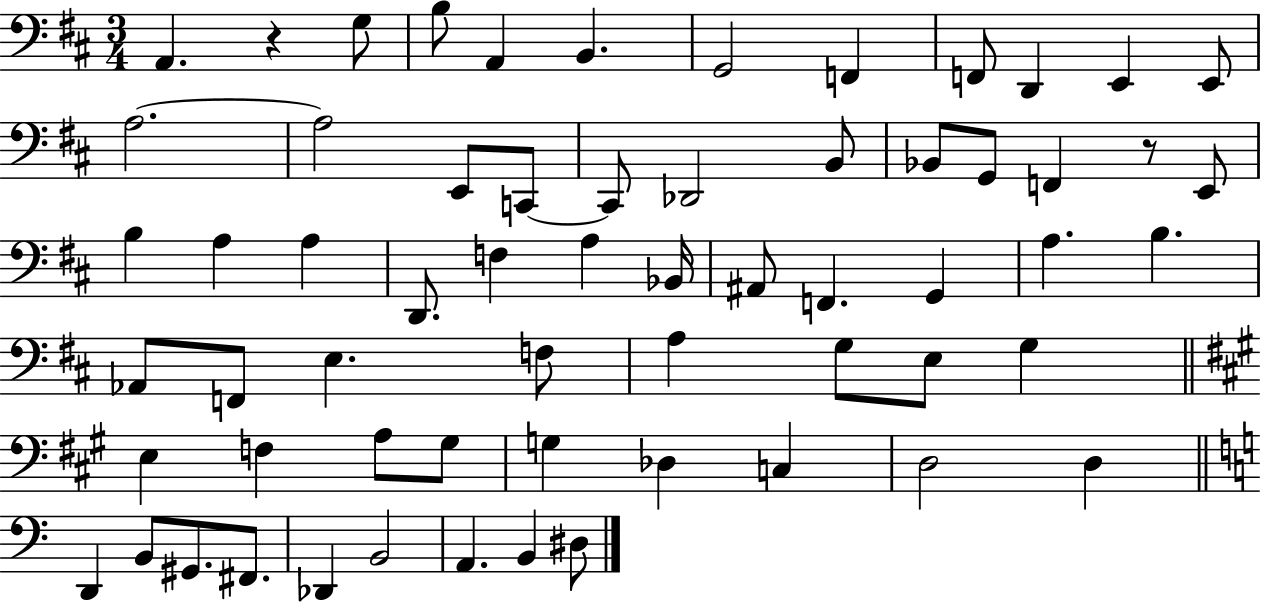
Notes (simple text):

A2/q. R/q G3/e B3/e A2/q B2/q. G2/h F2/q F2/e D2/q E2/q E2/e A3/h. A3/h E2/e C2/e C2/e Db2/h B2/e Bb2/e G2/e F2/q R/e E2/e B3/q A3/q A3/q D2/e. F3/q A3/q Bb2/s A#2/e F2/q. G2/q A3/q. B3/q. Ab2/e F2/e E3/q. F3/e A3/q G3/e E3/e G3/q E3/q F3/q A3/e G#3/e G3/q Db3/q C3/q D3/h D3/q D2/q B2/e G#2/e. F#2/e. Db2/q B2/h A2/q. B2/q D#3/e